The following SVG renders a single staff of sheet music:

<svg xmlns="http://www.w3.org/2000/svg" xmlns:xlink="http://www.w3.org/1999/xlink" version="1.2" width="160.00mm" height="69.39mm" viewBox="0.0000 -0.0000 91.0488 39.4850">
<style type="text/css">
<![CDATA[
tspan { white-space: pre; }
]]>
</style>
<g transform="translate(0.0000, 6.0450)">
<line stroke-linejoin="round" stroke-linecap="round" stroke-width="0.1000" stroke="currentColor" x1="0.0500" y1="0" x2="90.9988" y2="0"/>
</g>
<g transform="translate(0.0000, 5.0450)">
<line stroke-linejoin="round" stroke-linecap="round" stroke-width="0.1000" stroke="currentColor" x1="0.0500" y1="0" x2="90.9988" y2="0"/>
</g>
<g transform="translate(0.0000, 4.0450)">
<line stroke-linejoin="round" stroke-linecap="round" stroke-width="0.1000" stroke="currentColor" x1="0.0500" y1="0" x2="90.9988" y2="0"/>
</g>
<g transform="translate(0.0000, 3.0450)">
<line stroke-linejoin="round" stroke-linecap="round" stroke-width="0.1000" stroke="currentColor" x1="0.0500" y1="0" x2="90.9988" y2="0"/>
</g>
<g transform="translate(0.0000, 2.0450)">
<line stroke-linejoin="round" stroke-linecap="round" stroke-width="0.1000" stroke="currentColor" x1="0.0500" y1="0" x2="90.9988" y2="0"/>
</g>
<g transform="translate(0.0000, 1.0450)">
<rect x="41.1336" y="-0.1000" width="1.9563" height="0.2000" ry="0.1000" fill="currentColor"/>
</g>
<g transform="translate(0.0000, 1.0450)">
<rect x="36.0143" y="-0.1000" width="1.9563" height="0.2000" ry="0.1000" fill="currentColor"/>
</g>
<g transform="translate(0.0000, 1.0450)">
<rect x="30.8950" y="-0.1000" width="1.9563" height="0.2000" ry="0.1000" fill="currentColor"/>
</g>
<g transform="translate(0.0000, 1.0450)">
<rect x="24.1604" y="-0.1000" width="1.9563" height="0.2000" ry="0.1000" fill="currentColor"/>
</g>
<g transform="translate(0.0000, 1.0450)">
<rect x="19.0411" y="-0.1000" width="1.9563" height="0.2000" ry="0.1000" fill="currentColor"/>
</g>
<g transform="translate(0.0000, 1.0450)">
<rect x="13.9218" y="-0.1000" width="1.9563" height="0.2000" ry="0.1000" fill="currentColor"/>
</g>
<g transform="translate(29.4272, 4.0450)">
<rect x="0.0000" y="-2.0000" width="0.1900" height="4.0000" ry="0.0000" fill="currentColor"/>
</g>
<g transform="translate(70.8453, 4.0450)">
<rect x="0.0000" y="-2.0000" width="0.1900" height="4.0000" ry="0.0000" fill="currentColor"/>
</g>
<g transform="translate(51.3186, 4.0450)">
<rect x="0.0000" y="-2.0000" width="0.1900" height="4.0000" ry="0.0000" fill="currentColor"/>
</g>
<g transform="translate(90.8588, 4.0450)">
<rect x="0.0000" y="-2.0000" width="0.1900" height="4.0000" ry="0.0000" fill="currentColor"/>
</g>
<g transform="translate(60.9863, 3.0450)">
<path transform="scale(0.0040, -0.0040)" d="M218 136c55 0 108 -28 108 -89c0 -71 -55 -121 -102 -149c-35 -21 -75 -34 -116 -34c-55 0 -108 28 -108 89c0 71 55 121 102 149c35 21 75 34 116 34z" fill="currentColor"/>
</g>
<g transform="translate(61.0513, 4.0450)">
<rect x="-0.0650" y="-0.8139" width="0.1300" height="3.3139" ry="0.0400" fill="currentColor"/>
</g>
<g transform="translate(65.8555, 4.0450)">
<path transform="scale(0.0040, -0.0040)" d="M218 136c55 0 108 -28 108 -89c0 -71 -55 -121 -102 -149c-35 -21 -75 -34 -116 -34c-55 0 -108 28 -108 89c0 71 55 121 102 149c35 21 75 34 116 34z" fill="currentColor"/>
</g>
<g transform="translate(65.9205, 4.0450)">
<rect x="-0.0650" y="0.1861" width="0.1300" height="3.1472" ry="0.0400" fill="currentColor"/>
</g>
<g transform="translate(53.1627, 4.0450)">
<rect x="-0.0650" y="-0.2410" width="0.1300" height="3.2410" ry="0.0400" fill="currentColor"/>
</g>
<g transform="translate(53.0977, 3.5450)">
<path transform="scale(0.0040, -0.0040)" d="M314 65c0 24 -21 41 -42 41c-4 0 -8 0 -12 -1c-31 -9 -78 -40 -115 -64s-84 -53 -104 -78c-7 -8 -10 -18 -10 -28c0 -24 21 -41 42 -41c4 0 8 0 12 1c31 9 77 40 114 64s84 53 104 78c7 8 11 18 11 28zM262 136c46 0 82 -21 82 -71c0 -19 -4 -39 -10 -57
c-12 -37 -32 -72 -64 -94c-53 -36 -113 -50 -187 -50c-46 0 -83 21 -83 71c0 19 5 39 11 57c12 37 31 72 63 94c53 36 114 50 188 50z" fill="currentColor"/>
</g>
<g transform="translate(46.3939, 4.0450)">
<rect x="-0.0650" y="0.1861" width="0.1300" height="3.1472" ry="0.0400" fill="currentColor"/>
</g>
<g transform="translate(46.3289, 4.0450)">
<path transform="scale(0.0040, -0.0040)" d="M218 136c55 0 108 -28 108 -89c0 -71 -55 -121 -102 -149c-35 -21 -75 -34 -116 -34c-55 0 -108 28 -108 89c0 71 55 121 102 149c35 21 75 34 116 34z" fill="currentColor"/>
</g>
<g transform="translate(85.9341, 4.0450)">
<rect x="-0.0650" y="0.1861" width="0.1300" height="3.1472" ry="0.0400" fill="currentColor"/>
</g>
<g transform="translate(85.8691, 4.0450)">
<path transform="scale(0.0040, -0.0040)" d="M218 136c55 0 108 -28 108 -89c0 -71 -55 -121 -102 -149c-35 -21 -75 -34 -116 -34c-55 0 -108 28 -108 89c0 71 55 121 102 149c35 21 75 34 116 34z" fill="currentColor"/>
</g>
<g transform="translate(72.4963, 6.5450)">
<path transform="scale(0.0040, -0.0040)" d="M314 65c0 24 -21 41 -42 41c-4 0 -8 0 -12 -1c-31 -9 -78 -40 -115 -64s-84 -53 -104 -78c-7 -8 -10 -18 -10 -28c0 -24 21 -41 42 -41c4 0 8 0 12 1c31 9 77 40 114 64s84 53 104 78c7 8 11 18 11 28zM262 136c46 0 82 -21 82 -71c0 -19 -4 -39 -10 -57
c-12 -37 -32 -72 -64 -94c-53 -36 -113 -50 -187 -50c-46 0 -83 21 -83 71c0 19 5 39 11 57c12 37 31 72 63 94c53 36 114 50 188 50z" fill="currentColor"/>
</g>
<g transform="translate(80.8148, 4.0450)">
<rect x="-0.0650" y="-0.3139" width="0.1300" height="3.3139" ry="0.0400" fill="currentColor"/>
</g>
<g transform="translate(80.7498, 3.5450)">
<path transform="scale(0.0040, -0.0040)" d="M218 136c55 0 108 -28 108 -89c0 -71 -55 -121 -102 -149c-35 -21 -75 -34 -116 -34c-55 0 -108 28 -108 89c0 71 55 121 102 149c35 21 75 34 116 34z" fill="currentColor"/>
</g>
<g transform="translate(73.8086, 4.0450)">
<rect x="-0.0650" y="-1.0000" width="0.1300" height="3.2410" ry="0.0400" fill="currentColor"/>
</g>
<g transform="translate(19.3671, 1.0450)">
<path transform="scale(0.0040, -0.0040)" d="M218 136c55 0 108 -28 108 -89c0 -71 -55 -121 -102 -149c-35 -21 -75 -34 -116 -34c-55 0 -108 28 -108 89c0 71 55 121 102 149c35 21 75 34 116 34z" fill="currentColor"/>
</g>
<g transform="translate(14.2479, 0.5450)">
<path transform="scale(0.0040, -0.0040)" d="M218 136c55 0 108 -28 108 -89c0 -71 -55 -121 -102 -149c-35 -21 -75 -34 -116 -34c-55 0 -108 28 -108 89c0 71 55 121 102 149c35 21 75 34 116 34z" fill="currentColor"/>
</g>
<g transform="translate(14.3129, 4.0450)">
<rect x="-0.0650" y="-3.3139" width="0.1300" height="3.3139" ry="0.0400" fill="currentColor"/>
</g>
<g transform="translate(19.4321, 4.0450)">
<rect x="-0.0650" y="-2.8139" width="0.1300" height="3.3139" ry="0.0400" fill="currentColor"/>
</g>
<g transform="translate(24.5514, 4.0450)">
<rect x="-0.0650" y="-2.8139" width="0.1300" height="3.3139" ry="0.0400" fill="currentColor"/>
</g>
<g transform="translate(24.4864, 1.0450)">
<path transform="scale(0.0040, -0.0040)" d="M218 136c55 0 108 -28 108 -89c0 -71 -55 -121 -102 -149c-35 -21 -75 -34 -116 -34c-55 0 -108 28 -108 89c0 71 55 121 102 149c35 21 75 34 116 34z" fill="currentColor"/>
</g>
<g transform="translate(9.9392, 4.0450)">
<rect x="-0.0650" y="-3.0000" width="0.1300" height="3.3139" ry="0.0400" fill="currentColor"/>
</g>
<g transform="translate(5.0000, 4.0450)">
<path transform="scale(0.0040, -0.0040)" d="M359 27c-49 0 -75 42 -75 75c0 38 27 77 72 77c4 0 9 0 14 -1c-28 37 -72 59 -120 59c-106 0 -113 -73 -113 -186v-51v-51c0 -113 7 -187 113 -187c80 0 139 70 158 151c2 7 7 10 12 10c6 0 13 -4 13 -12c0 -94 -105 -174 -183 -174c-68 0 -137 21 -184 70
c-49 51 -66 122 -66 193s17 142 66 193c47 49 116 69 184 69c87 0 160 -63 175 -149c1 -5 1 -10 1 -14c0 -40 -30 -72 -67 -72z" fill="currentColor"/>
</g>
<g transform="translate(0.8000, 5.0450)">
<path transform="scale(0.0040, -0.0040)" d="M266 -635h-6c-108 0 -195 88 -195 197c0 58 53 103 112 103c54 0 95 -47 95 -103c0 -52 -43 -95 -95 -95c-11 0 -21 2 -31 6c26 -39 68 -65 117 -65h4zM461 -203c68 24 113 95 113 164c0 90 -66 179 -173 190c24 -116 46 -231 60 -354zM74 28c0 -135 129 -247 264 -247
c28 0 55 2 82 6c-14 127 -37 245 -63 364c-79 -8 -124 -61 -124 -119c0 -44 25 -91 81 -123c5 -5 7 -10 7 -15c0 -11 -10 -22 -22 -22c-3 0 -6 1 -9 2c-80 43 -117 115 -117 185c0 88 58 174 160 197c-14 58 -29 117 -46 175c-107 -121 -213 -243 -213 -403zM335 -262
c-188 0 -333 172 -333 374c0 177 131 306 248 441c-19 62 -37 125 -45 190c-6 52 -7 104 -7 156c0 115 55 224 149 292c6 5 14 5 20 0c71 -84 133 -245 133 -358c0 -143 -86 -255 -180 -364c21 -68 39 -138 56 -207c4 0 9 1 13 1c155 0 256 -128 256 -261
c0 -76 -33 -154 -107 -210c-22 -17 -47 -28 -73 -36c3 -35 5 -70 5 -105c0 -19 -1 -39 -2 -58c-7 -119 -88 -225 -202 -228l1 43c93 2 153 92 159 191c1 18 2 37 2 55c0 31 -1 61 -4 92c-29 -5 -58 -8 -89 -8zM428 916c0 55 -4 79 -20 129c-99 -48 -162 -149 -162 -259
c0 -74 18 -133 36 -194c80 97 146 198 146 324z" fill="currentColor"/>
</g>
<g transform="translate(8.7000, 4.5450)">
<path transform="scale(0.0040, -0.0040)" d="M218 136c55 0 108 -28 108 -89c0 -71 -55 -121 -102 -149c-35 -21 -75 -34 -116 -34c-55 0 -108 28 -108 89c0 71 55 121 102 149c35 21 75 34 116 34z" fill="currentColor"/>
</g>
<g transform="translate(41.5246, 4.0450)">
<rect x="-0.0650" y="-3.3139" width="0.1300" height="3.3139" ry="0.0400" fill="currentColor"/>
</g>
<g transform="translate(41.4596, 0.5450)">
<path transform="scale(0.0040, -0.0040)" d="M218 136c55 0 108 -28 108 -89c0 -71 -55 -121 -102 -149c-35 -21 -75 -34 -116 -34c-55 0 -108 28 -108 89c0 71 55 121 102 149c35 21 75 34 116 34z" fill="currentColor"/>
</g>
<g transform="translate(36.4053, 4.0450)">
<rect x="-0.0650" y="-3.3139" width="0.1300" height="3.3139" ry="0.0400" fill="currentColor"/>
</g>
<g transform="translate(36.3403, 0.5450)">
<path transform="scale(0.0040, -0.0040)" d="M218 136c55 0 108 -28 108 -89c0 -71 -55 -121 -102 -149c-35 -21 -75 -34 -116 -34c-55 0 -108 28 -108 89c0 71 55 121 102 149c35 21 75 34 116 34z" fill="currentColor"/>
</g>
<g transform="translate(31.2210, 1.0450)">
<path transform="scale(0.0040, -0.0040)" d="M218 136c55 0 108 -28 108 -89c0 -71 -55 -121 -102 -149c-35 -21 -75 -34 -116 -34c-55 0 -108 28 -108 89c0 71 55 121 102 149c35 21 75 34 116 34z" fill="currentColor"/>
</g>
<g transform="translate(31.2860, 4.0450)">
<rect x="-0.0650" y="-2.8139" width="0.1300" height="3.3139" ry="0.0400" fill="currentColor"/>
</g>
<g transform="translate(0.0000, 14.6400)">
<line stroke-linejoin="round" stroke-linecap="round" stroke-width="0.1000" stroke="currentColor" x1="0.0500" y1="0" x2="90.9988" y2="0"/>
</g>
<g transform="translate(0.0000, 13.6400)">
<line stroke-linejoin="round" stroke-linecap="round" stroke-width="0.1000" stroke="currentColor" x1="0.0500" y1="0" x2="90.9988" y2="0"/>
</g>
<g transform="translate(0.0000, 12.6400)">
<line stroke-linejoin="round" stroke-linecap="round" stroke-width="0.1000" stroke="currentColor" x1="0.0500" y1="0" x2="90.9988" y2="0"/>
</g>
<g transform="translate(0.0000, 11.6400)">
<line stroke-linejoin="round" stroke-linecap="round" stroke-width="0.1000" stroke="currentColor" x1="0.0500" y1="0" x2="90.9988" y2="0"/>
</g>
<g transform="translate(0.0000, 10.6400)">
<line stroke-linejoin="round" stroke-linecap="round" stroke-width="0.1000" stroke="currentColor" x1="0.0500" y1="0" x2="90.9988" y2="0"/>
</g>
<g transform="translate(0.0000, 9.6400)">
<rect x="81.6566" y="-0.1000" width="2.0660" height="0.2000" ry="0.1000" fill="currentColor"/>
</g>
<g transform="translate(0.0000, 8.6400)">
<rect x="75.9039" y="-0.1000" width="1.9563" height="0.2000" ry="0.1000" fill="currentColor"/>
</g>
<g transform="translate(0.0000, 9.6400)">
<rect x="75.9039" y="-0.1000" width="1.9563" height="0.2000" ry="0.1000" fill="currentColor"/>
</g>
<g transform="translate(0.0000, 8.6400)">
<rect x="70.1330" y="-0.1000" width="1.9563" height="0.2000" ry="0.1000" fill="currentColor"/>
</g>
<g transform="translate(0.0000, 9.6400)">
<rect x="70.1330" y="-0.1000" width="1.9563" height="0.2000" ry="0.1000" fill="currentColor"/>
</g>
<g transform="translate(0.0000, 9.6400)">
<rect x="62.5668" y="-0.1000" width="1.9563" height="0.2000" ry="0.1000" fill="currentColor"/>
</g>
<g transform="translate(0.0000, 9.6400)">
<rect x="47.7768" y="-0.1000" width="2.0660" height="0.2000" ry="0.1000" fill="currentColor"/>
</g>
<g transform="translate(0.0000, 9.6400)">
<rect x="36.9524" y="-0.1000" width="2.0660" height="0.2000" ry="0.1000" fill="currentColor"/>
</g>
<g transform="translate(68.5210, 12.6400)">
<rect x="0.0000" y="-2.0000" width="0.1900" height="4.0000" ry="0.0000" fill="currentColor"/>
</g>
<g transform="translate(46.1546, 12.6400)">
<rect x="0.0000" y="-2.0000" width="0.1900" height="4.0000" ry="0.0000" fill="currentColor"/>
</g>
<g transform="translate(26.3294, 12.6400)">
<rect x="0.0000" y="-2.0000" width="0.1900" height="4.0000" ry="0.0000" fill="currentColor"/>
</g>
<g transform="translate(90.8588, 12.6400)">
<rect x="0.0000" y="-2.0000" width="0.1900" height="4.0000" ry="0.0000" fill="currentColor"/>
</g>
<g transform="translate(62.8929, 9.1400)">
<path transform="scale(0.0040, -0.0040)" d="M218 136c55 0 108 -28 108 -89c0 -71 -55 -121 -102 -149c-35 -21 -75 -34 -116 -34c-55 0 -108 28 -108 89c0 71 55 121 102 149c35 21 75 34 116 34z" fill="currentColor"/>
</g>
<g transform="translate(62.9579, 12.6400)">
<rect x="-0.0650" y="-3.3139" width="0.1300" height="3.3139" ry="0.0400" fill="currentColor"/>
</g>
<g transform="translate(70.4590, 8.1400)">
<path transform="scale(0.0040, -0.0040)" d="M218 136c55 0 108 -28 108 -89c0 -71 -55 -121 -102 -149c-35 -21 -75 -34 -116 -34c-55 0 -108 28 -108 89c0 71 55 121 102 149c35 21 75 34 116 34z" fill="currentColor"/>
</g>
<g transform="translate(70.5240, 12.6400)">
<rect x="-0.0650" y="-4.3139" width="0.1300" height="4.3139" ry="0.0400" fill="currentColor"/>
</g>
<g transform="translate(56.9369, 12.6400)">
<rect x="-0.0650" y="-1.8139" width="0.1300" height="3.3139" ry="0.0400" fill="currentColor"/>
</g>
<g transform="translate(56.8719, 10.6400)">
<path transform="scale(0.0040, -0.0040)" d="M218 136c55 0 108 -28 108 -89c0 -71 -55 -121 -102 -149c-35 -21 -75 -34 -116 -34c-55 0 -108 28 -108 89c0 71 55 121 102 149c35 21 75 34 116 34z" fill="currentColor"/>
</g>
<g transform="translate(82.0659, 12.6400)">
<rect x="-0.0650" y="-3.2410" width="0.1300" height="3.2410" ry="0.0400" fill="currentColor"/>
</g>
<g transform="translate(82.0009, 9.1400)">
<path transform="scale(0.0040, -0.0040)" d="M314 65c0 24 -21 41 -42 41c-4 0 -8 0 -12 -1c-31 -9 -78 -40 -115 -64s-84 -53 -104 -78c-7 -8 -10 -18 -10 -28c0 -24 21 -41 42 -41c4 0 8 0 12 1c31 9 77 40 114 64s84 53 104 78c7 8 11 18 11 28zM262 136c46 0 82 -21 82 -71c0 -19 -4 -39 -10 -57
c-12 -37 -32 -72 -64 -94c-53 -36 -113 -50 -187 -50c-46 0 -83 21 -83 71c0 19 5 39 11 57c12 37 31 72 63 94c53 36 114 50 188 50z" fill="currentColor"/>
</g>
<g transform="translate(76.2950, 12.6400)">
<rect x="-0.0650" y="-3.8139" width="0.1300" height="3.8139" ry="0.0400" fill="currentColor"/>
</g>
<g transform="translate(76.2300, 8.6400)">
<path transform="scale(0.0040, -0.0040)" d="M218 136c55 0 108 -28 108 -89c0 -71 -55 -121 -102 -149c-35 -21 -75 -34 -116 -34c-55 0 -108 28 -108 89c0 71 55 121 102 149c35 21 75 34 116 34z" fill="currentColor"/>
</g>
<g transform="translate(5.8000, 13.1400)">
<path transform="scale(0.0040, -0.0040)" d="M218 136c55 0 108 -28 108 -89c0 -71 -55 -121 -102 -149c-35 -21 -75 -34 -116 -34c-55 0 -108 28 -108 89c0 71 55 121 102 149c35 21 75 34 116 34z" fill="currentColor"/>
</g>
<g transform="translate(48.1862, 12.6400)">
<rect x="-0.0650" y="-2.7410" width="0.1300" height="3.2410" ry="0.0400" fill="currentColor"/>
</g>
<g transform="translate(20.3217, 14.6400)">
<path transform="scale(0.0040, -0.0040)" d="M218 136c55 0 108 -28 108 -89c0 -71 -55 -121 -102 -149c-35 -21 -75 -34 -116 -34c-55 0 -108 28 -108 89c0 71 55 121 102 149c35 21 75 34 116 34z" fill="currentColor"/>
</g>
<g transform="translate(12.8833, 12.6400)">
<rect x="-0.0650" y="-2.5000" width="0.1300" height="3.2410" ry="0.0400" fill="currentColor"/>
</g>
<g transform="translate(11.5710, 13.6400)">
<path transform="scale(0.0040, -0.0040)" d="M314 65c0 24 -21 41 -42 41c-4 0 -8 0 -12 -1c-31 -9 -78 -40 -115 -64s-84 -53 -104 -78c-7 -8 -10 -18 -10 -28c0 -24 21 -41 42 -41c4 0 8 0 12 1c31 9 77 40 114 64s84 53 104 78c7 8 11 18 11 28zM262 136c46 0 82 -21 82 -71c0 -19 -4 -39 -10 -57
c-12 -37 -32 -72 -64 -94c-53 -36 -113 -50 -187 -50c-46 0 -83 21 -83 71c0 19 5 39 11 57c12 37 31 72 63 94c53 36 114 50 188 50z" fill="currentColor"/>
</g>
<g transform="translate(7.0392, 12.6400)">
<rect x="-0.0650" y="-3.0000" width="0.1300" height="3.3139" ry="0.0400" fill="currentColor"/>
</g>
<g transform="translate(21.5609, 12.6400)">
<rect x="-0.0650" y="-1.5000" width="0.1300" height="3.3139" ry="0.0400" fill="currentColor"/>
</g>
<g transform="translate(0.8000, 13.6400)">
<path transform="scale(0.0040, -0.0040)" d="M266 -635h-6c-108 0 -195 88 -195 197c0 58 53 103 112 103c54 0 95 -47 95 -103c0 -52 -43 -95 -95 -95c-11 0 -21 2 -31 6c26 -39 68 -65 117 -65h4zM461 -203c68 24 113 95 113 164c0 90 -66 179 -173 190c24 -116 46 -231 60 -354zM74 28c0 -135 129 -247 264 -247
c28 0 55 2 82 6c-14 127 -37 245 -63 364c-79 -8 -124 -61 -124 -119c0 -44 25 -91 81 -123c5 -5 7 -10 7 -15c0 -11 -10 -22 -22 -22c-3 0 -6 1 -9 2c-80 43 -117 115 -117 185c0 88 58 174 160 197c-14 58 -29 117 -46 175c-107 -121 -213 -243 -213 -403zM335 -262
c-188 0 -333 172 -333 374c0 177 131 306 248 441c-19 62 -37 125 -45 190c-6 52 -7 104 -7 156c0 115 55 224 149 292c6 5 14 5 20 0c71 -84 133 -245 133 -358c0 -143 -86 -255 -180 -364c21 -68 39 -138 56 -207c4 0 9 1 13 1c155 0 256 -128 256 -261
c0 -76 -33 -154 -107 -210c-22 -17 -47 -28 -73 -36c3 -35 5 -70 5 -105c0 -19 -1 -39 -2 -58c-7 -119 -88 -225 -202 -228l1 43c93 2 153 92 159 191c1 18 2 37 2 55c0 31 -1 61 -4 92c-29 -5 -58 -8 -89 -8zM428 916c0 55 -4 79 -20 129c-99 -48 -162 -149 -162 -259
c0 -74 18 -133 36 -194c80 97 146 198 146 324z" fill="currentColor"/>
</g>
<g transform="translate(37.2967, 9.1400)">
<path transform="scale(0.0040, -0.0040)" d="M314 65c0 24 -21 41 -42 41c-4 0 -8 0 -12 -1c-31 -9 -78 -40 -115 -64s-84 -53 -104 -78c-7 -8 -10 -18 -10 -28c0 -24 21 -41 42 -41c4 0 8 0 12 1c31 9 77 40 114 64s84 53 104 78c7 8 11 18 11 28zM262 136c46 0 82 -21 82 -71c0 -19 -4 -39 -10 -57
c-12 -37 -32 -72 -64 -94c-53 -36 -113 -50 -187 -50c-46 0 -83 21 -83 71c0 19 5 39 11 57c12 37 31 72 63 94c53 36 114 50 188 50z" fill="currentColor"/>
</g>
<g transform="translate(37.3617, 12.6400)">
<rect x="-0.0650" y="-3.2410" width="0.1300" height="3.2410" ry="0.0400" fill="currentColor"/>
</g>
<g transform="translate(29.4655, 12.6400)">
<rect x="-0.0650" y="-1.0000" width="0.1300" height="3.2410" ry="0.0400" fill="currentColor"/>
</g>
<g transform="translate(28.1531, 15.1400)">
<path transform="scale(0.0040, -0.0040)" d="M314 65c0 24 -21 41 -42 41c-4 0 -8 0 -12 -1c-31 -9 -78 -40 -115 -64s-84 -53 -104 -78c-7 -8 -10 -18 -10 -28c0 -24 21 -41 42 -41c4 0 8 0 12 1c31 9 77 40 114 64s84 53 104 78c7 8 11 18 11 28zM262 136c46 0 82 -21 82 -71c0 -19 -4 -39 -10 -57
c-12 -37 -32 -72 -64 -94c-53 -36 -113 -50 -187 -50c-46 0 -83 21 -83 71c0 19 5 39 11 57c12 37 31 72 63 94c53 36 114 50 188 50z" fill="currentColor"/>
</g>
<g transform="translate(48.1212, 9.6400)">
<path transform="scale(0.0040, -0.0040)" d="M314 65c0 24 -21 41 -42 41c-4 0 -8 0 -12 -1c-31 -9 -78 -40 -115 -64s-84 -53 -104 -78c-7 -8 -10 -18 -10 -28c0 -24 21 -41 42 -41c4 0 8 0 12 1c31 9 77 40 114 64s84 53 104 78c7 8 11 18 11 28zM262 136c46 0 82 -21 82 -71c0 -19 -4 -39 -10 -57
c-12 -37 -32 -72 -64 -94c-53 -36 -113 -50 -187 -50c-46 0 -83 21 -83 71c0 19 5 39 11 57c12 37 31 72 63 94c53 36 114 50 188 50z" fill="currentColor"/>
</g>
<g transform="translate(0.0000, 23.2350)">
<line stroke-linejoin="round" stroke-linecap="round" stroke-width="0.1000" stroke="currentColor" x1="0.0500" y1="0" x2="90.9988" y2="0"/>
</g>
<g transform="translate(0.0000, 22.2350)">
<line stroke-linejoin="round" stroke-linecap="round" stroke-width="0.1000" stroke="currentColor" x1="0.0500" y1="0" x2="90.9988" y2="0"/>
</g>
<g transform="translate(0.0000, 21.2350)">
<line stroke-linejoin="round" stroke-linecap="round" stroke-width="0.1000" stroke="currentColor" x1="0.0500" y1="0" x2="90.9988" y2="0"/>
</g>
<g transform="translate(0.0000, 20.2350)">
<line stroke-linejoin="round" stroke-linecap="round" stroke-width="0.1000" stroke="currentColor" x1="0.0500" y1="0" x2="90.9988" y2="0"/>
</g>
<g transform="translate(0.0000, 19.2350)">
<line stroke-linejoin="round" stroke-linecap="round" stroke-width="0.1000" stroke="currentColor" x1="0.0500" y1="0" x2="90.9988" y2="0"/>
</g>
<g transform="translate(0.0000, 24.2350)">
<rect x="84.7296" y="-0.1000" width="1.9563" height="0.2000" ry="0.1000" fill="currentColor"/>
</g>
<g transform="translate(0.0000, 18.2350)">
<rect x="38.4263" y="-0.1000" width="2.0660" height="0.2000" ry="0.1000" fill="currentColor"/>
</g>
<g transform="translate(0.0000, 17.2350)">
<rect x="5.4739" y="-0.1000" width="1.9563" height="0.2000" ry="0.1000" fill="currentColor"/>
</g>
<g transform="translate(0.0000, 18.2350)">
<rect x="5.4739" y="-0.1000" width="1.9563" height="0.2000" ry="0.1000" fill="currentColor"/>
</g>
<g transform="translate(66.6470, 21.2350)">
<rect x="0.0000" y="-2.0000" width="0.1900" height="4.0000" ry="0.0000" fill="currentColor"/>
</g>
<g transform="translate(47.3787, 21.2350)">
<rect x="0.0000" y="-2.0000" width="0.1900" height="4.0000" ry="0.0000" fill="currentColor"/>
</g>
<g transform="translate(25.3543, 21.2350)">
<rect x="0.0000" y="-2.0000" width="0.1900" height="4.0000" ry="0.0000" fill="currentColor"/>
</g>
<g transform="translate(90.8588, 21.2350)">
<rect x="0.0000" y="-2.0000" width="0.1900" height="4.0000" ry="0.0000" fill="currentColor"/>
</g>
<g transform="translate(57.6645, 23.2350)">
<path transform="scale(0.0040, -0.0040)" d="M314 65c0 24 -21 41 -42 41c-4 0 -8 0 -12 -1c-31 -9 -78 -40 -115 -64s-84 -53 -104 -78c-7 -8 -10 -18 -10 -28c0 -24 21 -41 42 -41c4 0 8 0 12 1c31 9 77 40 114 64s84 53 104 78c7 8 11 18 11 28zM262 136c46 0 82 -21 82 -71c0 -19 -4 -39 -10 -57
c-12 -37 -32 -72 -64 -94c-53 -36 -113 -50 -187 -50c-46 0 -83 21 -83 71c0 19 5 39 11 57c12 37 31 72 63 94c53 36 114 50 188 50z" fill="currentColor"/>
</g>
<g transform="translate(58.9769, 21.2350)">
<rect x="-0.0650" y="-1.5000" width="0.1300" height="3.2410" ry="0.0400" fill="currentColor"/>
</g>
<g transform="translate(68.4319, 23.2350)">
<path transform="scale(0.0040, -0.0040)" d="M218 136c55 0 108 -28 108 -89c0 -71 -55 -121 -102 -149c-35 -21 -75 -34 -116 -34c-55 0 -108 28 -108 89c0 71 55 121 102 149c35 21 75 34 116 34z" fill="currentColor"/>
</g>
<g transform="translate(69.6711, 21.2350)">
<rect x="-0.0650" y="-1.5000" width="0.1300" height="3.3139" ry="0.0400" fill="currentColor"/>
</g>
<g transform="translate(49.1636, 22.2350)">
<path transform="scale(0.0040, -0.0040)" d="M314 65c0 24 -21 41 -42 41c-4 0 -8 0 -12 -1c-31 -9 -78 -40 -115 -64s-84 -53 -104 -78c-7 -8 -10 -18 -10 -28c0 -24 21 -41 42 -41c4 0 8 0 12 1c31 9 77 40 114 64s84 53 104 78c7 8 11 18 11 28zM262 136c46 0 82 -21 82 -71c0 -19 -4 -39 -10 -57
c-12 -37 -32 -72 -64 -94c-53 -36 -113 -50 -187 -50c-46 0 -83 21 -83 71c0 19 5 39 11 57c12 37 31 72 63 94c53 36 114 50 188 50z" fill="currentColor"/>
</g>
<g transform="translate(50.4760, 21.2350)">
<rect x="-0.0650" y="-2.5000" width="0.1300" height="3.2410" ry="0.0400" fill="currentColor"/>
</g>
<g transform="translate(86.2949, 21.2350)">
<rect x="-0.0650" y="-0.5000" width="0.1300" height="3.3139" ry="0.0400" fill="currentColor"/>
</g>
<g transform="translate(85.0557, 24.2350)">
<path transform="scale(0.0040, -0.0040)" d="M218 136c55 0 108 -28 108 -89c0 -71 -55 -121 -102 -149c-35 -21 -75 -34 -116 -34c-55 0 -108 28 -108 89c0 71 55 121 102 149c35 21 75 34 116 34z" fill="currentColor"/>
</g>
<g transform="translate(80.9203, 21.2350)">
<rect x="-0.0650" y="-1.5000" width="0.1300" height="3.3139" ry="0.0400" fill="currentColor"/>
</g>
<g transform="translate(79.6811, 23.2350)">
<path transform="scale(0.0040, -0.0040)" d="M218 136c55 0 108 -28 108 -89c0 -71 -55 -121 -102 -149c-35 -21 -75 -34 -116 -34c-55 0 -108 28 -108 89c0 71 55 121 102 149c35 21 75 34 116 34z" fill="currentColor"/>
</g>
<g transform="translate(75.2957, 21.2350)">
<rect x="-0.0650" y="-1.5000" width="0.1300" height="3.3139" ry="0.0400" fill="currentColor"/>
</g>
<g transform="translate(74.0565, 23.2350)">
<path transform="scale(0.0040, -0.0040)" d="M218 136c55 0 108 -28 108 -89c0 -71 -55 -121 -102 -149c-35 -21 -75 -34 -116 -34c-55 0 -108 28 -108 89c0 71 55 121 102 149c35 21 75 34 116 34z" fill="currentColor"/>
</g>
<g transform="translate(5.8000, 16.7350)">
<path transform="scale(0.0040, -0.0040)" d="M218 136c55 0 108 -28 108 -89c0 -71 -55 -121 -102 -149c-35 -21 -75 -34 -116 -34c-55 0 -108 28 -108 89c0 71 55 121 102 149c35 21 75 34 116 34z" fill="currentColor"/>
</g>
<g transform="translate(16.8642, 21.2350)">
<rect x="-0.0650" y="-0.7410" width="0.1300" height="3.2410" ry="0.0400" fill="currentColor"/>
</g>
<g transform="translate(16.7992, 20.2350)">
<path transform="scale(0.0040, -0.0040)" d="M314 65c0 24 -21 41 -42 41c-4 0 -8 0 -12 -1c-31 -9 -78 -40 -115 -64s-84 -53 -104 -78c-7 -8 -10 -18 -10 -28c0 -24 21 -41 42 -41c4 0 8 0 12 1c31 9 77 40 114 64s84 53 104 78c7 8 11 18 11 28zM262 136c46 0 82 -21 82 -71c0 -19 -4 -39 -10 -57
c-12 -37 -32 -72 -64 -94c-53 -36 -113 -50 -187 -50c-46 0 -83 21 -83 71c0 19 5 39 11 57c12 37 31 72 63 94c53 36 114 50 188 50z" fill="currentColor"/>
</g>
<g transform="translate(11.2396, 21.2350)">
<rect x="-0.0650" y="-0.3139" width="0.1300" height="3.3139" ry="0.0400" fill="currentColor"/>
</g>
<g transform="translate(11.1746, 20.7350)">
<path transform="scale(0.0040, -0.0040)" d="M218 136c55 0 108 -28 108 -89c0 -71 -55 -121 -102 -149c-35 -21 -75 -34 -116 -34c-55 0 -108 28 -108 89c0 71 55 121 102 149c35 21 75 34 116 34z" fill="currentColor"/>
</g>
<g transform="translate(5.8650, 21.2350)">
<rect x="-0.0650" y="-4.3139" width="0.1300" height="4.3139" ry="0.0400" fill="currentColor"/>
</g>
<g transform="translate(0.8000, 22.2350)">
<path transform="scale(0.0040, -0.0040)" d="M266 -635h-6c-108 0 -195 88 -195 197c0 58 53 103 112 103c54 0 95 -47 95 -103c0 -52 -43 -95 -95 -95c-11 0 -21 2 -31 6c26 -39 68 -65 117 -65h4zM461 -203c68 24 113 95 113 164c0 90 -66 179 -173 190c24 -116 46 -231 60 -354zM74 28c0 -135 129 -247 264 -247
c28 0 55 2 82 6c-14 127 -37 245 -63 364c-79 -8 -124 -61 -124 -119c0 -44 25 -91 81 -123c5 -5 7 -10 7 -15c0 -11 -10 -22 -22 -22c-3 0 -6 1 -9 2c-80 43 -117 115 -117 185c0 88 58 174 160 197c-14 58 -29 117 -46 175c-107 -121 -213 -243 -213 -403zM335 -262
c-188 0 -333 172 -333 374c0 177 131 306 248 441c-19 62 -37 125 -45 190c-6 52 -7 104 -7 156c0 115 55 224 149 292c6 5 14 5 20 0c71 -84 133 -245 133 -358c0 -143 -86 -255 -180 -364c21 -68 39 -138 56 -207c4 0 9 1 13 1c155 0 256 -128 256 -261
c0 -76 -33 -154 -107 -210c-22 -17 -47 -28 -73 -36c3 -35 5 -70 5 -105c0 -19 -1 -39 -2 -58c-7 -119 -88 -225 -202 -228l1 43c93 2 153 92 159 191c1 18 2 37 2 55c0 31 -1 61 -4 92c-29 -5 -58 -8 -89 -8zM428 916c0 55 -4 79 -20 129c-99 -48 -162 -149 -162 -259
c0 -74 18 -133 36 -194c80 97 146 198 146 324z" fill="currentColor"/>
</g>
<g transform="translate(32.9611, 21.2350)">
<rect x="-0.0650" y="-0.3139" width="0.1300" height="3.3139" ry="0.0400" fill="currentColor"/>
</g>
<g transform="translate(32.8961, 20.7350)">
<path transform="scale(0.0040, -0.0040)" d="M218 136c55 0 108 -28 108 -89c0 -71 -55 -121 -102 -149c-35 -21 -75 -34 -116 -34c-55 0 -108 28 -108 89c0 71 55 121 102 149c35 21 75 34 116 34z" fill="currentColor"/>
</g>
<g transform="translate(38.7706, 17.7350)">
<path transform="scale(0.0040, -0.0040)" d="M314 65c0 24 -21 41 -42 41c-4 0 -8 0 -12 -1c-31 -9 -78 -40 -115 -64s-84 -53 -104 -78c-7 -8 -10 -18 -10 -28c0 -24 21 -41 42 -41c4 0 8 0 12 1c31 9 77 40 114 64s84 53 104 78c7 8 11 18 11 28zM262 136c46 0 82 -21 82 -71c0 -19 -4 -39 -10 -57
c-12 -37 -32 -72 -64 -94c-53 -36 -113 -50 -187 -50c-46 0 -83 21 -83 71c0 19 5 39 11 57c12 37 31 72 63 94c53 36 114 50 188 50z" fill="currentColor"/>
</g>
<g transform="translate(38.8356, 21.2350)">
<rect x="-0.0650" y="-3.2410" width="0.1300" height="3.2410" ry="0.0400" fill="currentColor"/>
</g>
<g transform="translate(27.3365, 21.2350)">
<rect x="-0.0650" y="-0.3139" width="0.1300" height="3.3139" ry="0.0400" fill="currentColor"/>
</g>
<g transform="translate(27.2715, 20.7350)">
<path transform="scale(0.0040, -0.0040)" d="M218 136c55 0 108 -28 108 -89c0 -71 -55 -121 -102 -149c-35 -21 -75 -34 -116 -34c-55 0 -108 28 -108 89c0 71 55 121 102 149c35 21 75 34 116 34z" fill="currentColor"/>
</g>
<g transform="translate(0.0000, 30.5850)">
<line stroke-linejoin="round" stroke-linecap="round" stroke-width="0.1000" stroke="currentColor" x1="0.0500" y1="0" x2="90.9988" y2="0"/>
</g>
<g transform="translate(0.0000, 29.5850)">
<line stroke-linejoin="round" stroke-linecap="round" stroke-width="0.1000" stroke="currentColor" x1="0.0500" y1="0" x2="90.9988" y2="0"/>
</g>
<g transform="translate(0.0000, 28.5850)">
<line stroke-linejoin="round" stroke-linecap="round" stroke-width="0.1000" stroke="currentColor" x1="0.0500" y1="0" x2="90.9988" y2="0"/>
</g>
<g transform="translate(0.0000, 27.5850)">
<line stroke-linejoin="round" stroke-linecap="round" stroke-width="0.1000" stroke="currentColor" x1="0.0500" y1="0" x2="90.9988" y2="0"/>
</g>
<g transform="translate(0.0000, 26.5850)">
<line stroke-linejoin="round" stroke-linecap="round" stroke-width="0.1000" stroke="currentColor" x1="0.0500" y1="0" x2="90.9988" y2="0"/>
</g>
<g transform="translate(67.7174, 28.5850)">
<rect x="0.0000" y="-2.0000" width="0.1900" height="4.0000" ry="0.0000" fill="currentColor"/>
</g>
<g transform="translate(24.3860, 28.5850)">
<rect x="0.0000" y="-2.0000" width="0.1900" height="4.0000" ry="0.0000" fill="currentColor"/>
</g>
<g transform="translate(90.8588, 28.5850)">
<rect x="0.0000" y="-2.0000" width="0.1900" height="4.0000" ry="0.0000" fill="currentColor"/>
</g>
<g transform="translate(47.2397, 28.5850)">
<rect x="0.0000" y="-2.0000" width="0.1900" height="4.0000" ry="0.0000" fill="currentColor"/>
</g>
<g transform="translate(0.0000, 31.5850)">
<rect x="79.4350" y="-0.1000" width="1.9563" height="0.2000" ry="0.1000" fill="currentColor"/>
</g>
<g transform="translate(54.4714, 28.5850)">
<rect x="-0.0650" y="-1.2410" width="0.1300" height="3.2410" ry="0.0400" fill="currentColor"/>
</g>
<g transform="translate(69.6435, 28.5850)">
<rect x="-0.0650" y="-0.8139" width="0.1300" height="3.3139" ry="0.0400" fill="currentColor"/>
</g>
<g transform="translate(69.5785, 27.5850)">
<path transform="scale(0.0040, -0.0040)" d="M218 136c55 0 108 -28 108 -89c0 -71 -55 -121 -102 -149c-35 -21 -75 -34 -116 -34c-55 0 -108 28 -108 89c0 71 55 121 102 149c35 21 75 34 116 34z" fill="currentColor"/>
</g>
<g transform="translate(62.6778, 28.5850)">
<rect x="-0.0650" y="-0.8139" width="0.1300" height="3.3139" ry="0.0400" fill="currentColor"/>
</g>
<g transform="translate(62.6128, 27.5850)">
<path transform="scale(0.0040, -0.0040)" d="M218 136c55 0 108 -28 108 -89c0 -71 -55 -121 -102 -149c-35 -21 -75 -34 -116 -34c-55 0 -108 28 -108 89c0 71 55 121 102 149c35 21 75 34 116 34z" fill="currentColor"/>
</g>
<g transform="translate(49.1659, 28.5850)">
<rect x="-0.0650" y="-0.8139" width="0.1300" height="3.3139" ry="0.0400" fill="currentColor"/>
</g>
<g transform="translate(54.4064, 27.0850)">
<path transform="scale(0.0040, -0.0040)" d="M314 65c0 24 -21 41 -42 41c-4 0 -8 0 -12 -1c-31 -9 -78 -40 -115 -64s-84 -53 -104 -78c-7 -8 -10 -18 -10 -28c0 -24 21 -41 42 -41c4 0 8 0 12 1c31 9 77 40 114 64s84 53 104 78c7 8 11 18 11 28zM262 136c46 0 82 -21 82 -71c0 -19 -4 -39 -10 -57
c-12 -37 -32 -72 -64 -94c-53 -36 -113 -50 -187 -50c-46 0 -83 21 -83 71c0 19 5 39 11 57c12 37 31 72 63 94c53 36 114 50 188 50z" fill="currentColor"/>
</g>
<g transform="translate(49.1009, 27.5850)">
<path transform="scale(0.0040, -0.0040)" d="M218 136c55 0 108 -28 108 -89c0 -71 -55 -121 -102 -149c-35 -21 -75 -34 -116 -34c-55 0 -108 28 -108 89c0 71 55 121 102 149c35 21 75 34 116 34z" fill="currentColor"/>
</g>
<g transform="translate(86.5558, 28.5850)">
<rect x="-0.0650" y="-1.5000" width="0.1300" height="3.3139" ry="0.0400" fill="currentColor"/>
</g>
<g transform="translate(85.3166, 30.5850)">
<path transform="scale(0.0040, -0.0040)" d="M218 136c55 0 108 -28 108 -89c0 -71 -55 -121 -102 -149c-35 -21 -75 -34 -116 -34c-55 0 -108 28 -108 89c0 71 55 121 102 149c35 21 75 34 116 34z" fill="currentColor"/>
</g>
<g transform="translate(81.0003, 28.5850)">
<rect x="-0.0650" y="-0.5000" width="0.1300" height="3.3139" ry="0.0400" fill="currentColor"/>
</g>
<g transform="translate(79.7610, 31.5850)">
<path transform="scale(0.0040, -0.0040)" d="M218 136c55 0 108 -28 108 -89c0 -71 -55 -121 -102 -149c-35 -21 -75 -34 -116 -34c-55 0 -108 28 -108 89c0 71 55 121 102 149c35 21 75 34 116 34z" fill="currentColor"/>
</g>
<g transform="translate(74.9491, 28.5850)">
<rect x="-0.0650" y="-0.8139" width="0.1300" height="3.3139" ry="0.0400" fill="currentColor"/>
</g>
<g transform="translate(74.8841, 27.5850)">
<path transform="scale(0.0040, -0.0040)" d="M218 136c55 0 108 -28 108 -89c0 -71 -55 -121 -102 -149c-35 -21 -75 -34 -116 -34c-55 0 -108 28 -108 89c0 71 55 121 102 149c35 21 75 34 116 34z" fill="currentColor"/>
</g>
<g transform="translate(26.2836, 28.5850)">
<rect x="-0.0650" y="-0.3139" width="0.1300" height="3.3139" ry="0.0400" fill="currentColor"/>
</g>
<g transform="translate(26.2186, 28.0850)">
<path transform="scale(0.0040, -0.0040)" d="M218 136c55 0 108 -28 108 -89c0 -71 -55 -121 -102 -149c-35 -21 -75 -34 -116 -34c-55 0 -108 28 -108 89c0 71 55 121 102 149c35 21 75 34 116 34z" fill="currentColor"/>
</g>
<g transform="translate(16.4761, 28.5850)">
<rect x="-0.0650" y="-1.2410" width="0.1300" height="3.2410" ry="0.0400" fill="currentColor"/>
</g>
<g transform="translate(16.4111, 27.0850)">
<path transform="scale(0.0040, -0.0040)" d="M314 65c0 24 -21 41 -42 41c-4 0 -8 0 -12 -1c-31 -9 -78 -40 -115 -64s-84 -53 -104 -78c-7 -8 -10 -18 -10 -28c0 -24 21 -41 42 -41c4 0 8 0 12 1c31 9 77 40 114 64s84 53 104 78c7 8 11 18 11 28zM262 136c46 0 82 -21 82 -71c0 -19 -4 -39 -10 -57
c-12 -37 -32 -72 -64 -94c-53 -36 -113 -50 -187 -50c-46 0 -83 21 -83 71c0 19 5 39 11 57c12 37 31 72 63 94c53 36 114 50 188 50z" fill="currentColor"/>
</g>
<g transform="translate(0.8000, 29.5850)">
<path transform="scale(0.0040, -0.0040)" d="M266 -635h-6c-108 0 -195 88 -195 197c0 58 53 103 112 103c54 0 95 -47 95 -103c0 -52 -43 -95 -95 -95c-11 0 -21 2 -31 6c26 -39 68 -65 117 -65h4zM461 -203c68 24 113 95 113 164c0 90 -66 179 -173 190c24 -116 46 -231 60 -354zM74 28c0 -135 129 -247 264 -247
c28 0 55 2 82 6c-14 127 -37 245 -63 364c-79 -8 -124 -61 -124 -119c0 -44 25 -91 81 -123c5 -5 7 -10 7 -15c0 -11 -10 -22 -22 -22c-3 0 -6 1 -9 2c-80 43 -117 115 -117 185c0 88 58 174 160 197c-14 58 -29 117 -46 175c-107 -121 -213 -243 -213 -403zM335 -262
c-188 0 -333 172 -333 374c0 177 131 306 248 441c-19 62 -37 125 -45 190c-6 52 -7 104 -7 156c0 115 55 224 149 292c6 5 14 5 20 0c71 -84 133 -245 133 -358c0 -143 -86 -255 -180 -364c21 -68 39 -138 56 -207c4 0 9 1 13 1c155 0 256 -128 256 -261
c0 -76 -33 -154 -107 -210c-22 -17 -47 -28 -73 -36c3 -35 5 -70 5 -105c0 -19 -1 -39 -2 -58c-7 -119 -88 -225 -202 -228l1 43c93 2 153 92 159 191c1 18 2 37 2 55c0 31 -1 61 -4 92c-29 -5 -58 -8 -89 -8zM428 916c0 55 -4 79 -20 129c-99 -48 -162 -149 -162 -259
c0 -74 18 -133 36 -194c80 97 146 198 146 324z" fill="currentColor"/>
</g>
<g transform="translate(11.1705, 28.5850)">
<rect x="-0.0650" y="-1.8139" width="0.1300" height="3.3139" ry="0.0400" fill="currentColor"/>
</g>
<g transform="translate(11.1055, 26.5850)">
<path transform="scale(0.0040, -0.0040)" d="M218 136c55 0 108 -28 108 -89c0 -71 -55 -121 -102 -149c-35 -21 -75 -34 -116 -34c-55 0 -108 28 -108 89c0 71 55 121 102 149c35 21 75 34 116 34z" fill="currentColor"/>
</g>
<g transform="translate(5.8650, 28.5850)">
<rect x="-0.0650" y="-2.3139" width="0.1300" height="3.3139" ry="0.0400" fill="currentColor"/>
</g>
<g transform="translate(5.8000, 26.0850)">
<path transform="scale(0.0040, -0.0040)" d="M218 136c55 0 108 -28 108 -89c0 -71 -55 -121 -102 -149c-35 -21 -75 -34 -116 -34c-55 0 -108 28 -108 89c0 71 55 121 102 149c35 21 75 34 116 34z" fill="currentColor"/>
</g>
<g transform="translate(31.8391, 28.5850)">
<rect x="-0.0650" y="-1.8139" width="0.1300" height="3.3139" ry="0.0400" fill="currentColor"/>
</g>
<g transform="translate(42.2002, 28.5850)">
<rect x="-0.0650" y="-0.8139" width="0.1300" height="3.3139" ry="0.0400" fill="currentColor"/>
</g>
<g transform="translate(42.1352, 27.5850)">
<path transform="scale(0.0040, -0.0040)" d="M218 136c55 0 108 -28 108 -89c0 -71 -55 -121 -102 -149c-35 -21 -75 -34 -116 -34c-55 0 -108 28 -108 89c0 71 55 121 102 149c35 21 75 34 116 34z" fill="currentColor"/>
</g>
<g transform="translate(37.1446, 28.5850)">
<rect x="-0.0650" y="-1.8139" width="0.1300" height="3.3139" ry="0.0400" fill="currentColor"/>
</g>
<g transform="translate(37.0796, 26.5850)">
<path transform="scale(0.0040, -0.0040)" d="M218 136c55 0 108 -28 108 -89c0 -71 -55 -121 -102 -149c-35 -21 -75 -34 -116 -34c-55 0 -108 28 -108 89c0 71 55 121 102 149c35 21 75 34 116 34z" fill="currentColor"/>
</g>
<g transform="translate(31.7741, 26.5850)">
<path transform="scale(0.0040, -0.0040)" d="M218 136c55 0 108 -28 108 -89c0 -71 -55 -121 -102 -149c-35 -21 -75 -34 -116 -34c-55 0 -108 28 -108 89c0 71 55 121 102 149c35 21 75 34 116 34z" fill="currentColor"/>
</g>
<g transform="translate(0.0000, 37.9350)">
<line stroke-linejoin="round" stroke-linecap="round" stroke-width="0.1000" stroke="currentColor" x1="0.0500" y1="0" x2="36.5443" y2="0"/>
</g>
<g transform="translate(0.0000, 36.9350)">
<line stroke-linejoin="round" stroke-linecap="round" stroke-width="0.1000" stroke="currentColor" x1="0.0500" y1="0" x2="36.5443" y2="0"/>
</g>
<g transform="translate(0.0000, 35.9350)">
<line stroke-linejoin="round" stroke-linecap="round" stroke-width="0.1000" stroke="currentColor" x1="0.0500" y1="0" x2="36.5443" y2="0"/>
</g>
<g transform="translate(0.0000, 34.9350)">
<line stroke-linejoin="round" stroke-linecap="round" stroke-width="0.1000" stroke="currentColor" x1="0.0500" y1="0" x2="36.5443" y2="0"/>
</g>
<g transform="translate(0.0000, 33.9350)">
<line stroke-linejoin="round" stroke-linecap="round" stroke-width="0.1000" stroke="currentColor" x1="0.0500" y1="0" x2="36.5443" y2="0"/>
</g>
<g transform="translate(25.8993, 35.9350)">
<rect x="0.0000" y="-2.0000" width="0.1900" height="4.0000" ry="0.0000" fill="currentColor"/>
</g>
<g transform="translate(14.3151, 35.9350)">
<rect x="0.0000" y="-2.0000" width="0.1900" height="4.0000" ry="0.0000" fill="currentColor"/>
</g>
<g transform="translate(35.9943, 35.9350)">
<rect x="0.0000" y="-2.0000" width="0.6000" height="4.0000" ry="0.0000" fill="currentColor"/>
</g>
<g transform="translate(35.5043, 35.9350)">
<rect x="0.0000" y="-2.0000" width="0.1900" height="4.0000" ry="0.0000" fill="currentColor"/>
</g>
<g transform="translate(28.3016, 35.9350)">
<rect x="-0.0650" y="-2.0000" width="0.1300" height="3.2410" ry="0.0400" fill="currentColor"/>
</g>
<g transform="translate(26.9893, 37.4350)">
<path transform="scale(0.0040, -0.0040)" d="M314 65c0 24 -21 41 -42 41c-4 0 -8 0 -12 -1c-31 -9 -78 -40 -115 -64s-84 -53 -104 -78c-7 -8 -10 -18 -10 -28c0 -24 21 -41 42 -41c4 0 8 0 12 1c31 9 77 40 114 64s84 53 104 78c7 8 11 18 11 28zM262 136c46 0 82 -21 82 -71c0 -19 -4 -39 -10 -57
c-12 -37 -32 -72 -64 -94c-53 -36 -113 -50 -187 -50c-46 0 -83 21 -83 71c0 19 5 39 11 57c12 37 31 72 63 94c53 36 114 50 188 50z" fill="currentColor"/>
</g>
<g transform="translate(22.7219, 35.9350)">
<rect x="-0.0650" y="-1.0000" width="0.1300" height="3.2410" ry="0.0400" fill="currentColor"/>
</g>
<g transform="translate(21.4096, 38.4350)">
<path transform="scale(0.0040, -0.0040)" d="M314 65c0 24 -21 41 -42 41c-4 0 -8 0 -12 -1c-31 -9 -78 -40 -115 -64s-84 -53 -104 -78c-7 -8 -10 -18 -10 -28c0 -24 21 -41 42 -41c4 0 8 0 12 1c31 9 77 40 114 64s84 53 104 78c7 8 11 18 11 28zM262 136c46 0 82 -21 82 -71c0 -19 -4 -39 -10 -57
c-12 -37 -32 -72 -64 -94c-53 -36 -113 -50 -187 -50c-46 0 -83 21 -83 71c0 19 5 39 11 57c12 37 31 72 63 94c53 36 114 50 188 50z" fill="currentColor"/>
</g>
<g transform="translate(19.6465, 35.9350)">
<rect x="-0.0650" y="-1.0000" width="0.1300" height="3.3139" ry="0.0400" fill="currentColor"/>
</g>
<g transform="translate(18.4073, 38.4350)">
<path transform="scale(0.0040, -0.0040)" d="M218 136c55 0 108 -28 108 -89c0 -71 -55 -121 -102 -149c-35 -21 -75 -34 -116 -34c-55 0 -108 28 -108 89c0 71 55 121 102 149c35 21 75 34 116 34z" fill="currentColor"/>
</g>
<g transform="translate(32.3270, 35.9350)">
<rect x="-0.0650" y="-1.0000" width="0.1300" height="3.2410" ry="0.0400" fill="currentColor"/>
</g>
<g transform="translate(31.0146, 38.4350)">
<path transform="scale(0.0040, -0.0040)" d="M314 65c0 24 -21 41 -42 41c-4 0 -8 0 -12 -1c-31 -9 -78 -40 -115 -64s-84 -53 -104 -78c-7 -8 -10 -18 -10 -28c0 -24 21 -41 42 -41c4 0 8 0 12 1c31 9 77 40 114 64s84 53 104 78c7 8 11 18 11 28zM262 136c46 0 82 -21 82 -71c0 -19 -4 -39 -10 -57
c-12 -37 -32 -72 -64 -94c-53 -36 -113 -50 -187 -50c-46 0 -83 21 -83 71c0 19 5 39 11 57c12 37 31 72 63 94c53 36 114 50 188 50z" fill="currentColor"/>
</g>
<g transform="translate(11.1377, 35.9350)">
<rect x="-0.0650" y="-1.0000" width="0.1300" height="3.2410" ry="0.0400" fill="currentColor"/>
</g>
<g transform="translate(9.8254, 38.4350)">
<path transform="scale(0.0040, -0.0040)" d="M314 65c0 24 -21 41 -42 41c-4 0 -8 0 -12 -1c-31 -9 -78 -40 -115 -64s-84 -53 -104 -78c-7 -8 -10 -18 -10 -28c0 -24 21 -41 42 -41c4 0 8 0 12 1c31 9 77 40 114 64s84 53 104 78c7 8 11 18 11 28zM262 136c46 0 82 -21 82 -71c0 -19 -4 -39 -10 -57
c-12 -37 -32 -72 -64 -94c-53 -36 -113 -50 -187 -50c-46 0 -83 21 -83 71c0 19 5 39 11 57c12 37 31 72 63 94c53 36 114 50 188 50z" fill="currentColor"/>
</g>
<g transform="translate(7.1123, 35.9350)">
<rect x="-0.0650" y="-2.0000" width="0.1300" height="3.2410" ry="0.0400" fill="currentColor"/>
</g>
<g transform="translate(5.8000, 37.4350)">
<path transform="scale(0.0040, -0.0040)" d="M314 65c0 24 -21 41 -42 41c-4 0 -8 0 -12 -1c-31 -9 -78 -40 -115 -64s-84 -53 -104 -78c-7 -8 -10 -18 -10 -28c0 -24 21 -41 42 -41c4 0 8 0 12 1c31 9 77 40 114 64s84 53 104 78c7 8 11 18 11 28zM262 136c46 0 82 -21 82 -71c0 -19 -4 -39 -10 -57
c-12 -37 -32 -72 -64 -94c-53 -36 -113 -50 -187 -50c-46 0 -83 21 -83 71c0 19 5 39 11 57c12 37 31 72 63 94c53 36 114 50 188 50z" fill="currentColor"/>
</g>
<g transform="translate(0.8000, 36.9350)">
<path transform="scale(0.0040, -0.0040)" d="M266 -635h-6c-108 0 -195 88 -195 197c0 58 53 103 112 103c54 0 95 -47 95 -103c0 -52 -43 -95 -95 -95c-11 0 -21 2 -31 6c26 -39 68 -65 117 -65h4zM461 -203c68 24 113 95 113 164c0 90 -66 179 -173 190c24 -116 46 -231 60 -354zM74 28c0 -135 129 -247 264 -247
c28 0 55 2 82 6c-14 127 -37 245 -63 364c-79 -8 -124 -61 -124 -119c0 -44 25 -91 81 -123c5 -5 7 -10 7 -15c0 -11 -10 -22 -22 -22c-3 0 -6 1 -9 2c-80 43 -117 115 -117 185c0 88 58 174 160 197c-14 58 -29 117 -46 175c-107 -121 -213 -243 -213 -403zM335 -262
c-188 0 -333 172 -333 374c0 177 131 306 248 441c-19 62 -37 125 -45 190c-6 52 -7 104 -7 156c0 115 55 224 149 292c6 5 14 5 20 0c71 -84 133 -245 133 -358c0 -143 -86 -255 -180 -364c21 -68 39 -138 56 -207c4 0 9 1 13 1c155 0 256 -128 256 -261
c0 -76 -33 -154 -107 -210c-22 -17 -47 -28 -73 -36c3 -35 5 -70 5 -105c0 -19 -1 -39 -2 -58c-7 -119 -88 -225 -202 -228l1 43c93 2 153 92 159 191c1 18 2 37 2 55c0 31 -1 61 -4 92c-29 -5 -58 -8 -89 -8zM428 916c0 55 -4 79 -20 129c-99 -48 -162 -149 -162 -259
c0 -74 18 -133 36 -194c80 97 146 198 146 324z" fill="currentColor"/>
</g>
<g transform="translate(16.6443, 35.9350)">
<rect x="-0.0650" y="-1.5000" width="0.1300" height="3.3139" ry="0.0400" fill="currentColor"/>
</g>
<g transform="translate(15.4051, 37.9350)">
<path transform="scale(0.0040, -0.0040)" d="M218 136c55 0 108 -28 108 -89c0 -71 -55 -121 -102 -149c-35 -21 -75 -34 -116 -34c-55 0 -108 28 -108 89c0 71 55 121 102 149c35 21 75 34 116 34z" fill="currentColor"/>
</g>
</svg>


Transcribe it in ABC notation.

X:1
T:
M:C
L:1/8
K:C
A2 b2 a2 a2 | a2 b2 b2 B2 | c4 d2 B2 | D4 c2 B2 |
A2 G4 E2 | D4 b4 | a4 f2 b2 | d'2 c'2 b4 |
d'2 c2 d4 | c2 c2 b4 | G4 E4 | E2 E2 E2 C2 |
g2 f2 e4 | c2 f2 f2 d2 | d2 e4 d2 | d2 d2 C2 E2 |
F4 D4 | E2 D2 D4 | F4 D4 |]